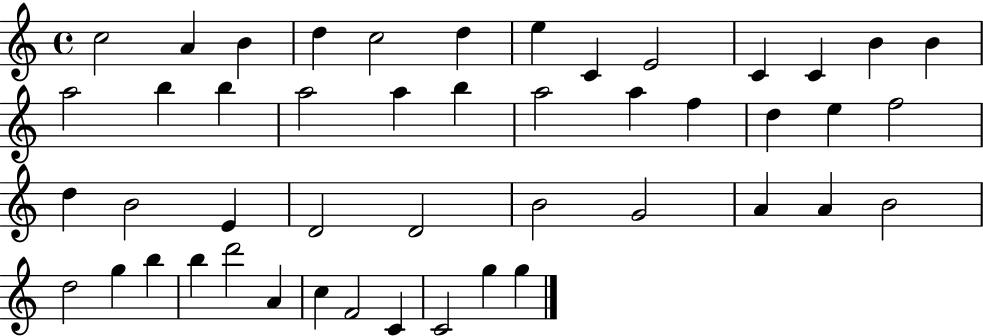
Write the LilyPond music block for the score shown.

{
  \clef treble
  \time 4/4
  \defaultTimeSignature
  \key c \major
  c''2 a'4 b'4 | d''4 c''2 d''4 | e''4 c'4 e'2 | c'4 c'4 b'4 b'4 | \break a''2 b''4 b''4 | a''2 a''4 b''4 | a''2 a''4 f''4 | d''4 e''4 f''2 | \break d''4 b'2 e'4 | d'2 d'2 | b'2 g'2 | a'4 a'4 b'2 | \break d''2 g''4 b''4 | b''4 d'''2 a'4 | c''4 f'2 c'4 | c'2 g''4 g''4 | \break \bar "|."
}